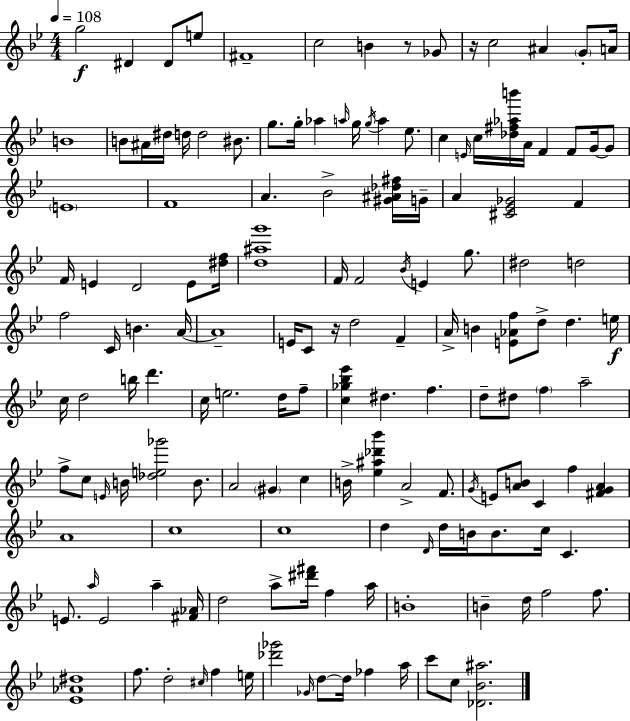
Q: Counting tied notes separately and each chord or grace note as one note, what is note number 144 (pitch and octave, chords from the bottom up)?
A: A5